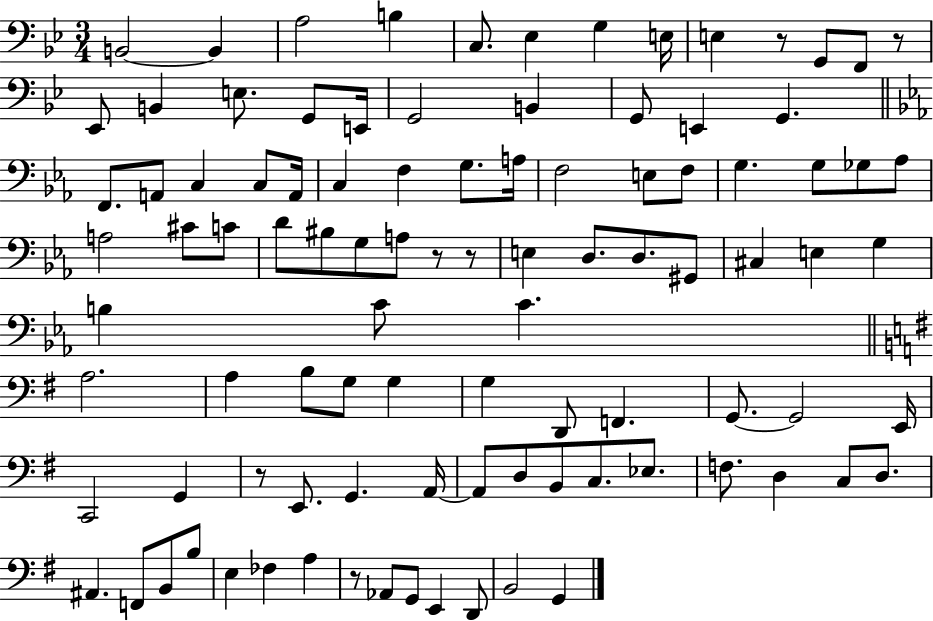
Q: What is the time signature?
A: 3/4